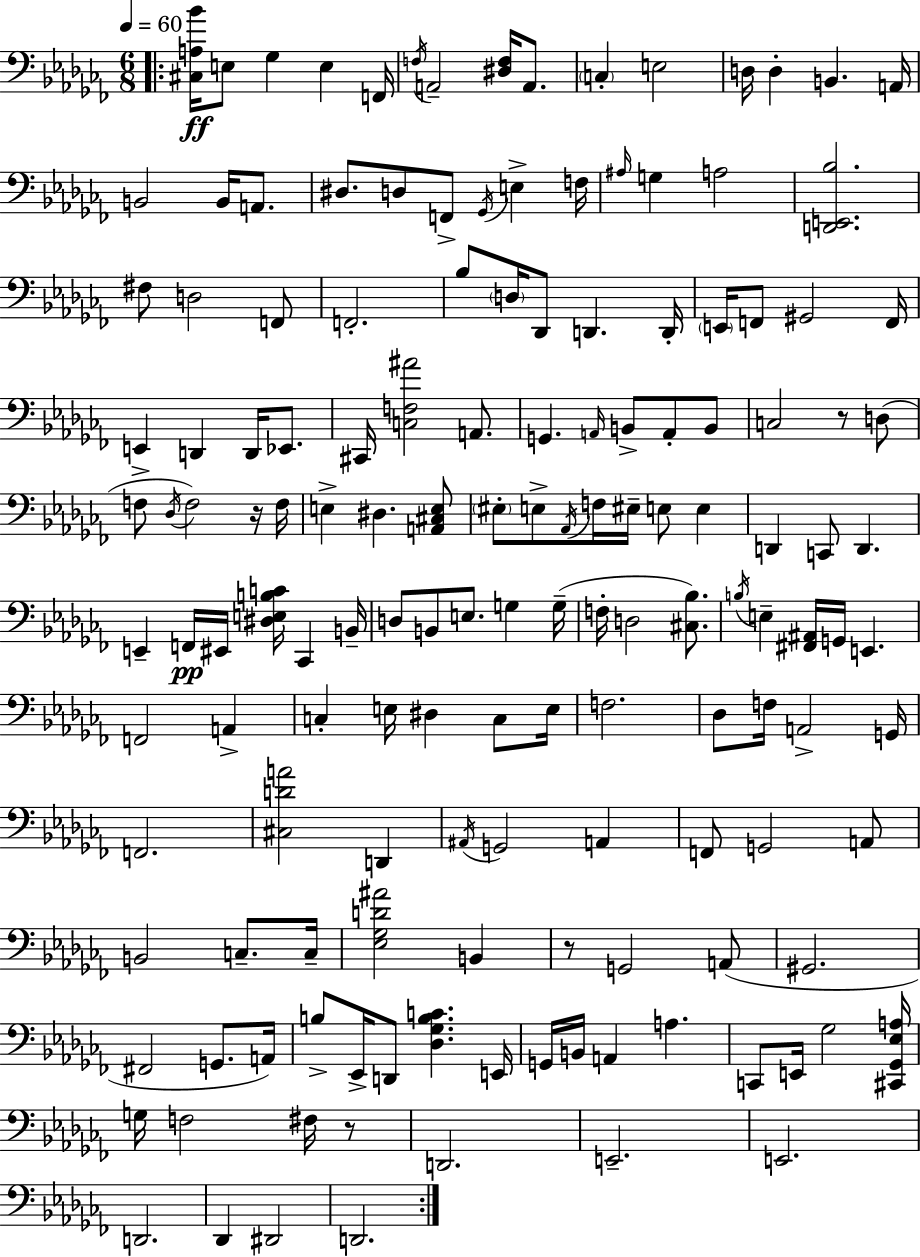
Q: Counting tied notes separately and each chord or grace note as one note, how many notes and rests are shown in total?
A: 150